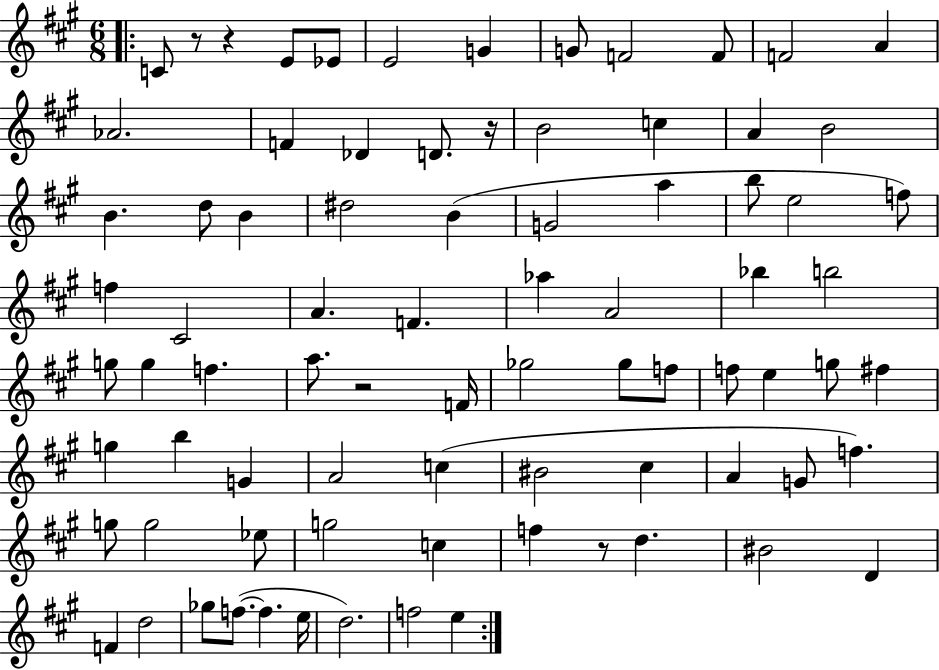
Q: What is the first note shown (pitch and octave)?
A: C4